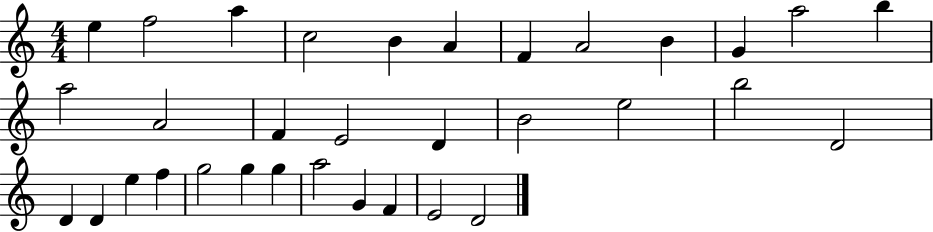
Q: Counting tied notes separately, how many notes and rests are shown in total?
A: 33